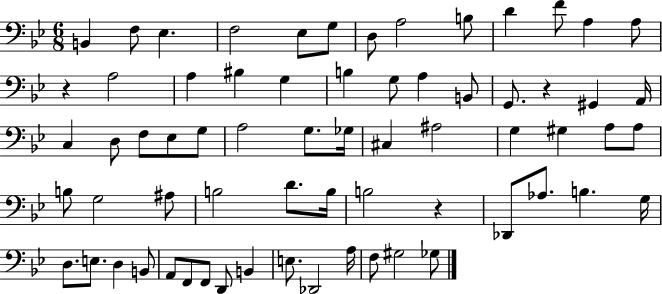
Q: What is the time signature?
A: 6/8